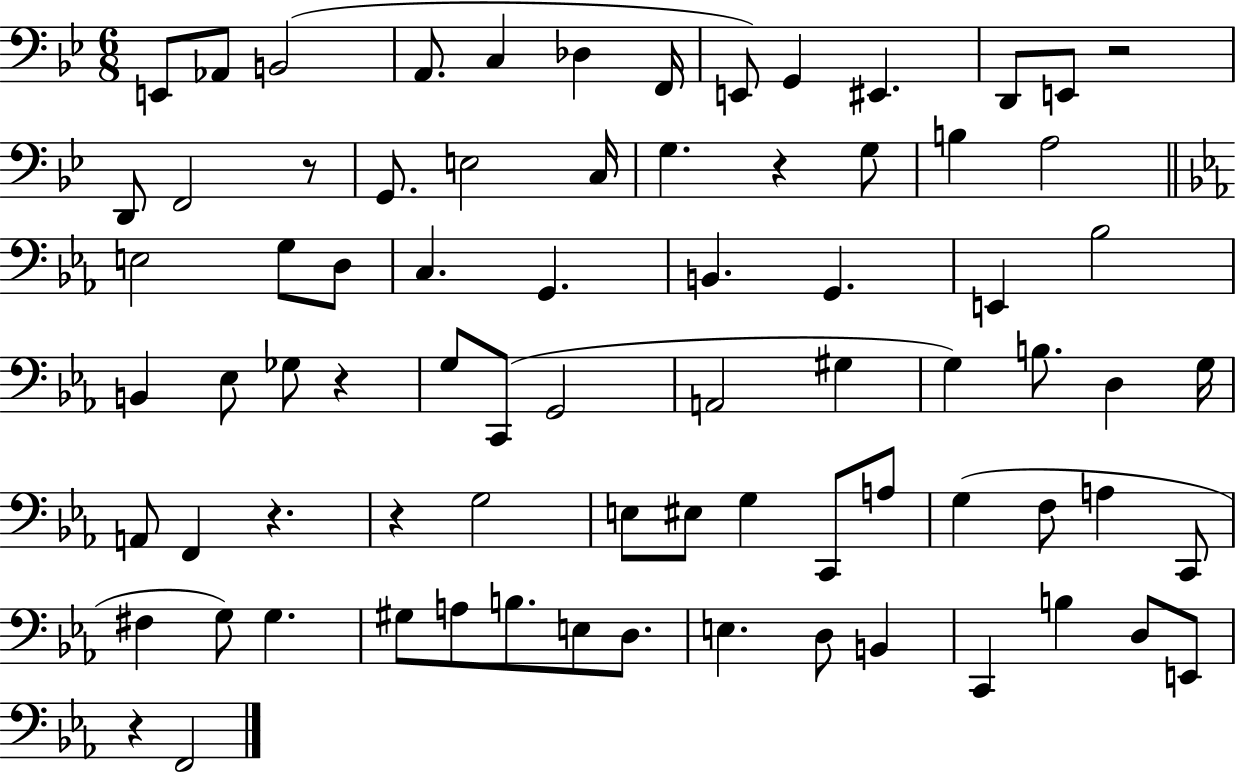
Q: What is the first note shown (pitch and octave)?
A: E2